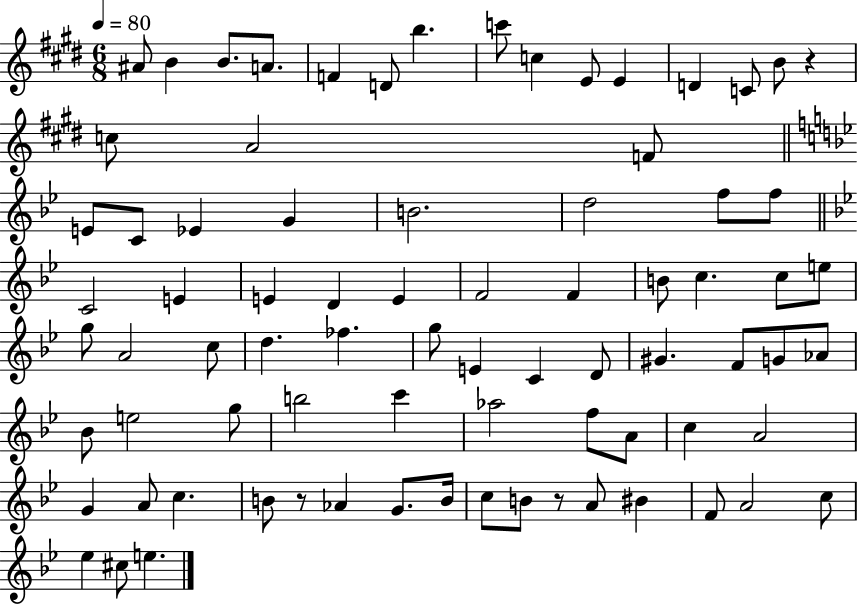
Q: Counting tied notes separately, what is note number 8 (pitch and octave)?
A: C6